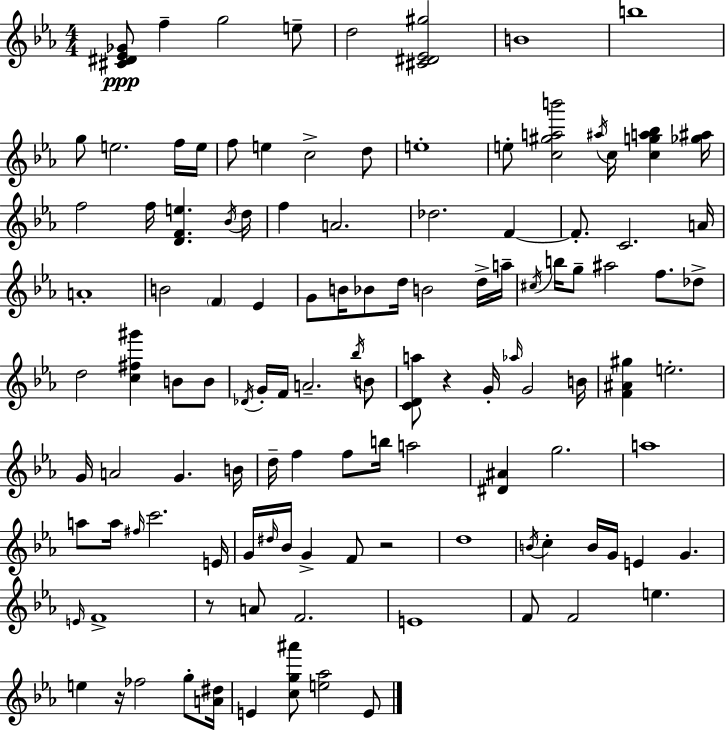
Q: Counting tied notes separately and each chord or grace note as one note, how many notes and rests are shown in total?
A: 118